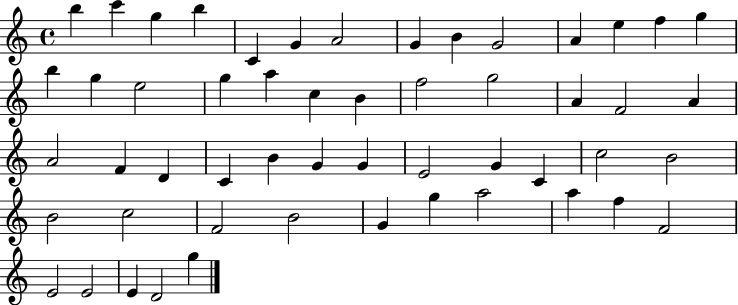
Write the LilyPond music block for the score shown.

{
  \clef treble
  \time 4/4
  \defaultTimeSignature
  \key c \major
  b''4 c'''4 g''4 b''4 | c'4 g'4 a'2 | g'4 b'4 g'2 | a'4 e''4 f''4 g''4 | \break b''4 g''4 e''2 | g''4 a''4 c''4 b'4 | f''2 g''2 | a'4 f'2 a'4 | \break a'2 f'4 d'4 | c'4 b'4 g'4 g'4 | e'2 g'4 c'4 | c''2 b'2 | \break b'2 c''2 | f'2 b'2 | g'4 g''4 a''2 | a''4 f''4 f'2 | \break e'2 e'2 | e'4 d'2 g''4 | \bar "|."
}